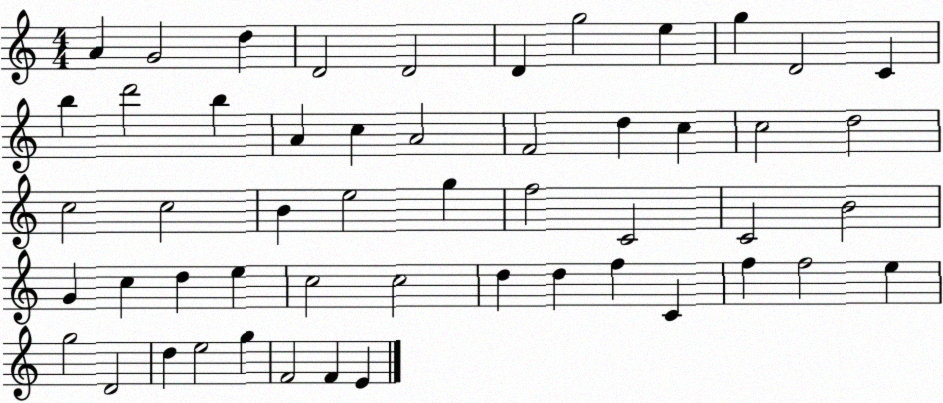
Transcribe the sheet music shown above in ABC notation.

X:1
T:
M:4/4
L:1/8
K:C
A2 G4 d2 | D4 D4 | D2 g4 e2 | g2 D4 C2 |
b2 d'4 b2 | A2 c2 A4 | F4 d2 c2 | c4 d4 |
c4 c4 | B2 e4 g2 | f4 C4 | C4 B4 |
G2 c2 d2 e2 | c4 c4 | d2 d2 f2 C2 | f2 f4 e2 |
g4 D4 | d2 e4 g2 | F4 F2 E2 |]